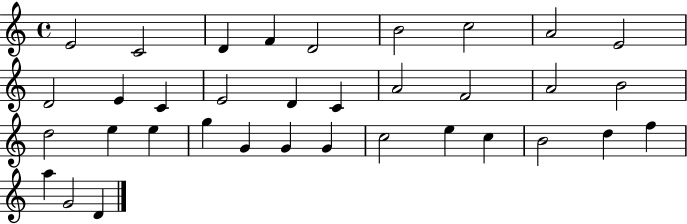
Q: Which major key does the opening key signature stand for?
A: C major